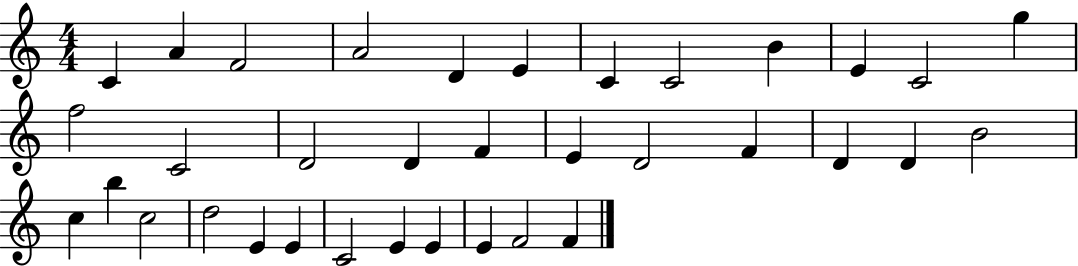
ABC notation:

X:1
T:
M:4/4
L:1/8
K:C
C2 A2 F4 | A4 D2 E2 | C2 C4 B2 | E2 C4 g2 |
f4 C4 | D4 D2 F2 | E2 D4 F2 | D2 D2 B4 |
c2 b2 c4 | d4 E2 E2 | C4 E2 E2 | E2 F4 F2 |]